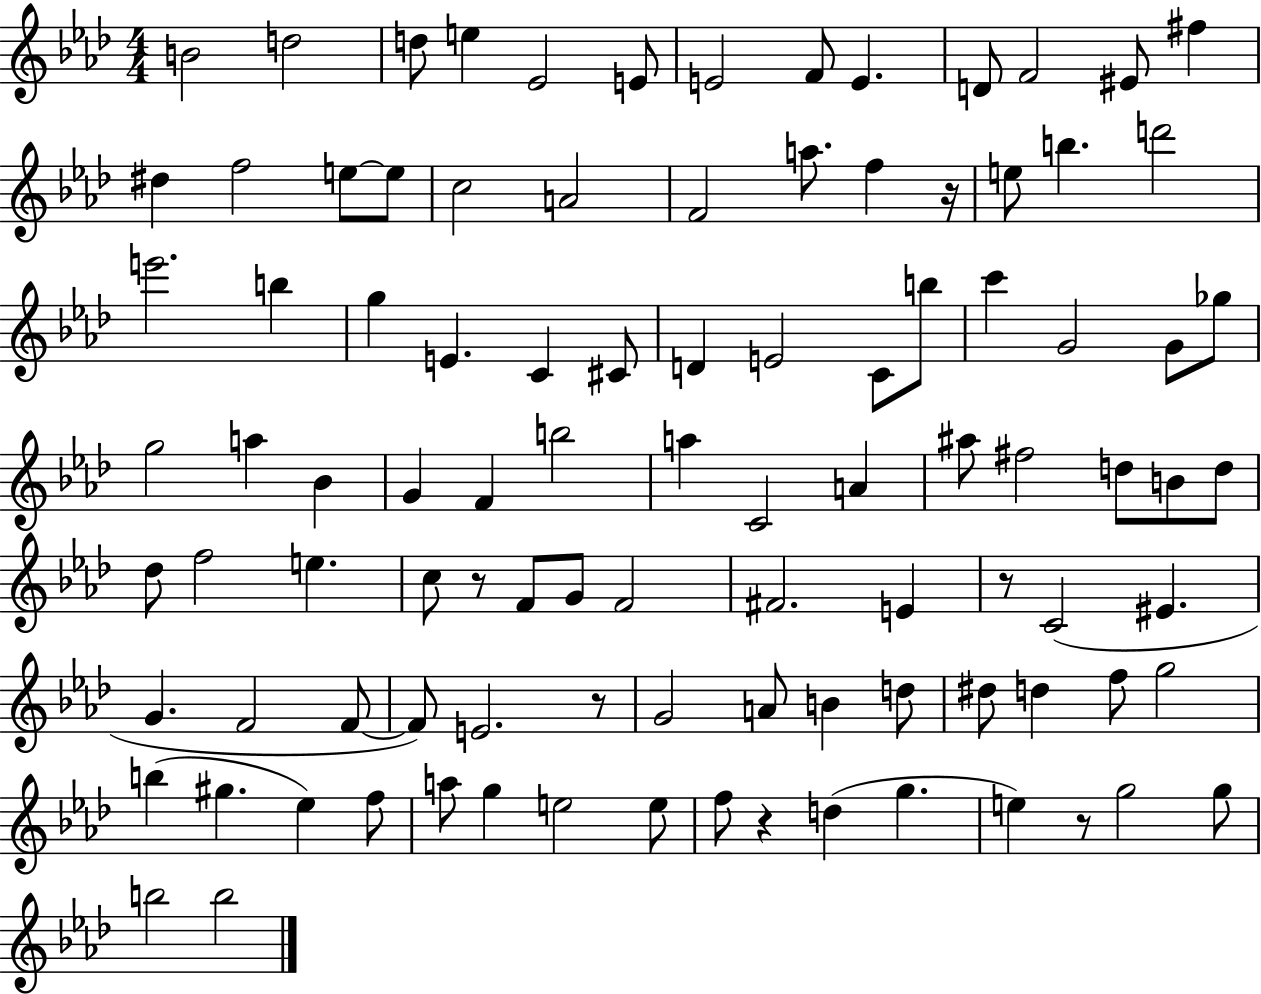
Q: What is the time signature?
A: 4/4